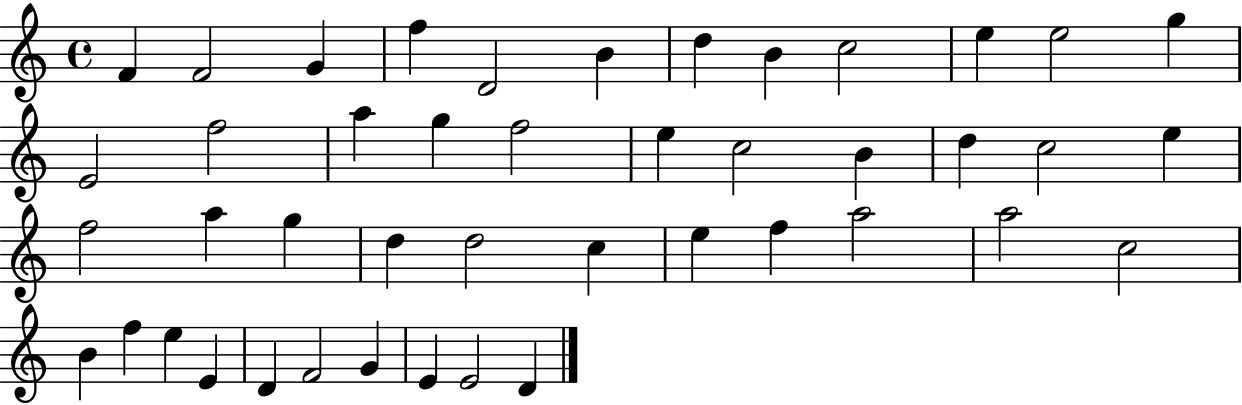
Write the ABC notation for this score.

X:1
T:
M:C
L:1/8
K:C
F2 F4 G2 | f2 D4 B2 | d2 B2 c4 | e2 e4 g2 |
E4 f4 | a2 g2 f4 | e2 c4 B2 | d2 c4 e2 |
f4 a2 g2 | d2 d4 c2 | e2 f2 a4 | a4 c4 |
B2 f2 e2 E2 | D2 F4 G2 | E2 E4 D2 |]